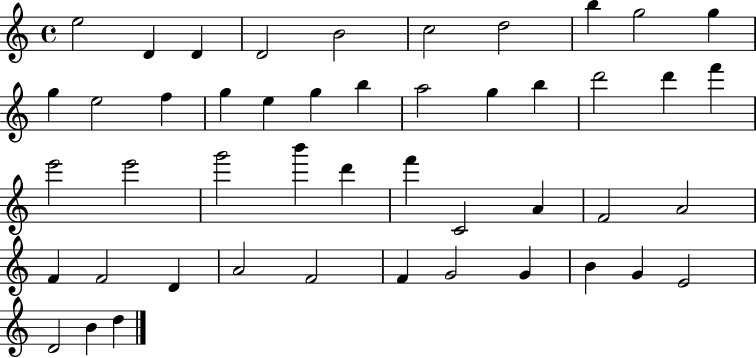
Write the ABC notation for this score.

X:1
T:
M:C
L:1/8
K:C
e4 D2 D2 | D4 B4 | c4 d4 | b2 g4 g2 |
g2 e4 f2 | g2 e2 g2 b2 | a4 g2 b2 | d'4 d'2 f'2 |
e'4 e'4 | g'4 b'2 d'2 | f'2 C4 A2 | F4 A4 |
F2 F4 D2 | A4 F4 | F2 G4 G2 | B2 G2 E4 |
D4 B2 d2 |]